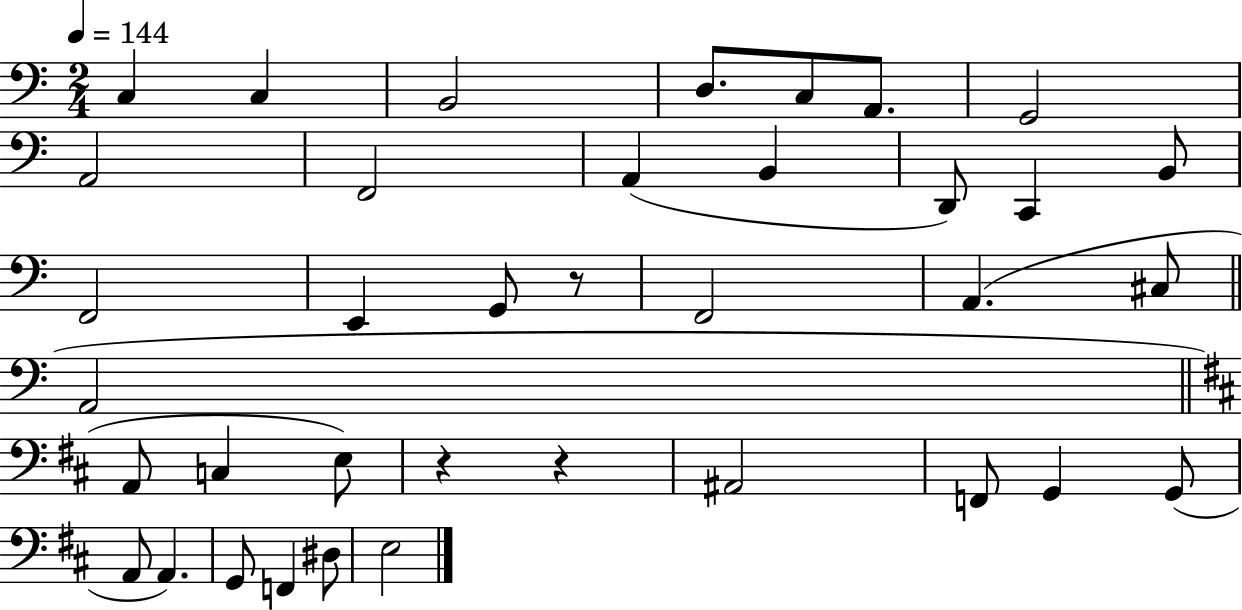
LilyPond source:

{
  \clef bass
  \numericTimeSignature
  \time 2/4
  \key c \major
  \tempo 4 = 144
  c4 c4 | b,2 | d8. c8 a,8. | g,2 | \break a,2 | f,2 | a,4( b,4 | d,8) c,4 b,8 | \break f,2 | e,4 g,8 r8 | f,2 | a,4.( cis8 | \break \bar "||" \break \key a \minor a,2 | \bar "||" \break \key b \minor a,8 c4 e8) | r4 r4 | ais,2 | f,8 g,4 g,8( | \break a,8 a,4.) | g,8 f,4 dis8 | e2 | \bar "|."
}